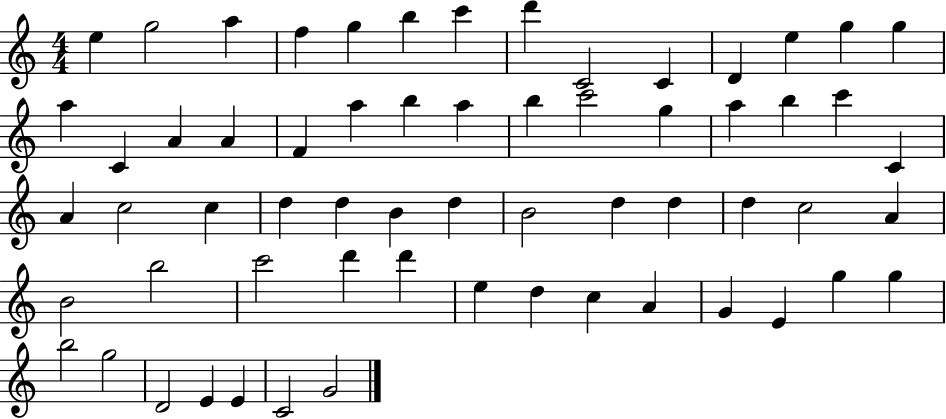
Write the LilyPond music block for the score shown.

{
  \clef treble
  \numericTimeSignature
  \time 4/4
  \key c \major
  e''4 g''2 a''4 | f''4 g''4 b''4 c'''4 | d'''4 c'2 c'4 | d'4 e''4 g''4 g''4 | \break a''4 c'4 a'4 a'4 | f'4 a''4 b''4 a''4 | b''4 c'''2 g''4 | a''4 b''4 c'''4 c'4 | \break a'4 c''2 c''4 | d''4 d''4 b'4 d''4 | b'2 d''4 d''4 | d''4 c''2 a'4 | \break b'2 b''2 | c'''2 d'''4 d'''4 | e''4 d''4 c''4 a'4 | g'4 e'4 g''4 g''4 | \break b''2 g''2 | d'2 e'4 e'4 | c'2 g'2 | \bar "|."
}